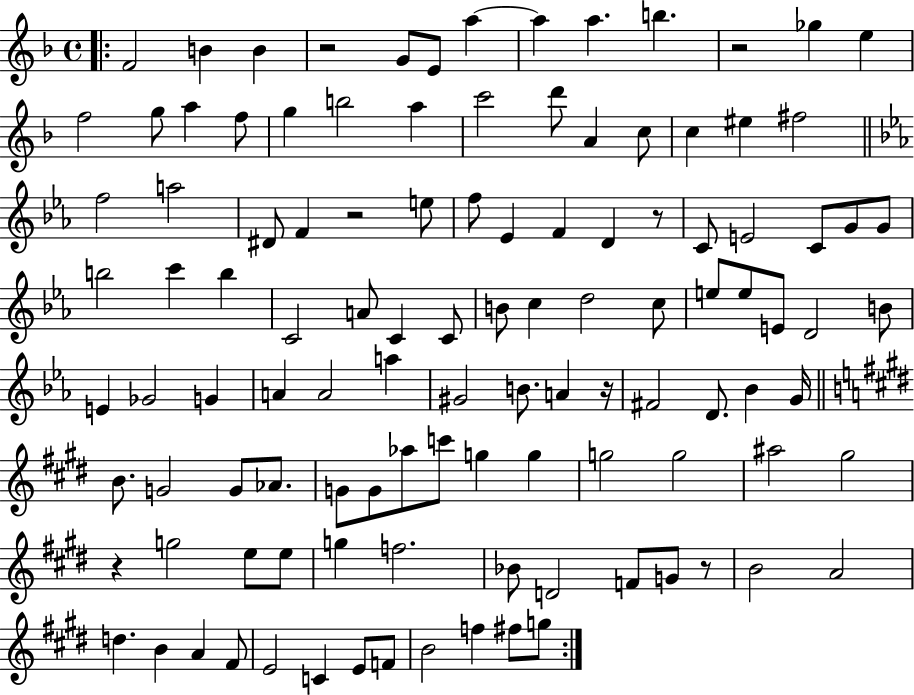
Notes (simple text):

F4/h B4/q B4/q R/h G4/e E4/e A5/q A5/q A5/q. B5/q. R/h Gb5/q E5/q F5/h G5/e A5/q F5/e G5/q B5/h A5/q C6/h D6/e A4/q C5/e C5/q E#5/q F#5/h F5/h A5/h D#4/e F4/q R/h E5/e F5/e Eb4/q F4/q D4/q R/e C4/e E4/h C4/e G4/e G4/e B5/h C6/q B5/q C4/h A4/e C4/q C4/e B4/e C5/q D5/h C5/e E5/e E5/e E4/e D4/h B4/e E4/q Gb4/h G4/q A4/q A4/h A5/q G#4/h B4/e. A4/q R/s F#4/h D4/e. Bb4/q G4/s B4/e. G4/h G4/e Ab4/e. G4/e G4/e Ab5/e C6/e G5/q G5/q G5/h G5/h A#5/h G#5/h R/q G5/h E5/e E5/e G5/q F5/h. Bb4/e D4/h F4/e G4/e R/e B4/h A4/h D5/q. B4/q A4/q F#4/e E4/h C4/q E4/e F4/e B4/h F5/q F#5/e G5/e